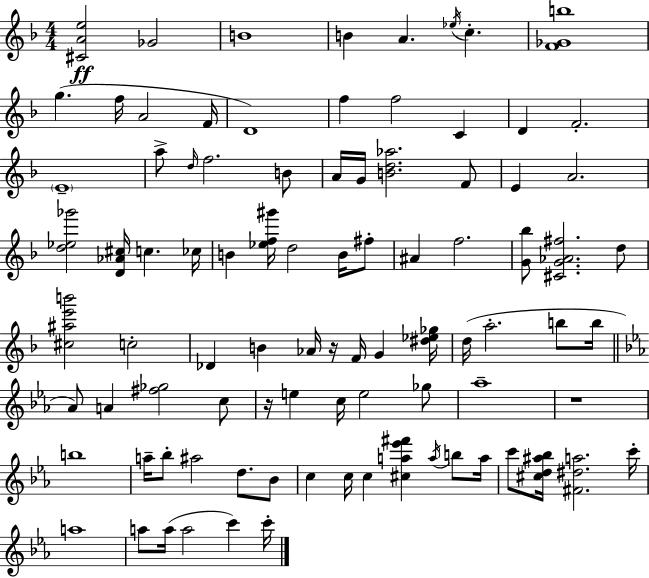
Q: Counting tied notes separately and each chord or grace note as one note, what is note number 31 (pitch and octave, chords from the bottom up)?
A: [D4,Ab4,C#5]